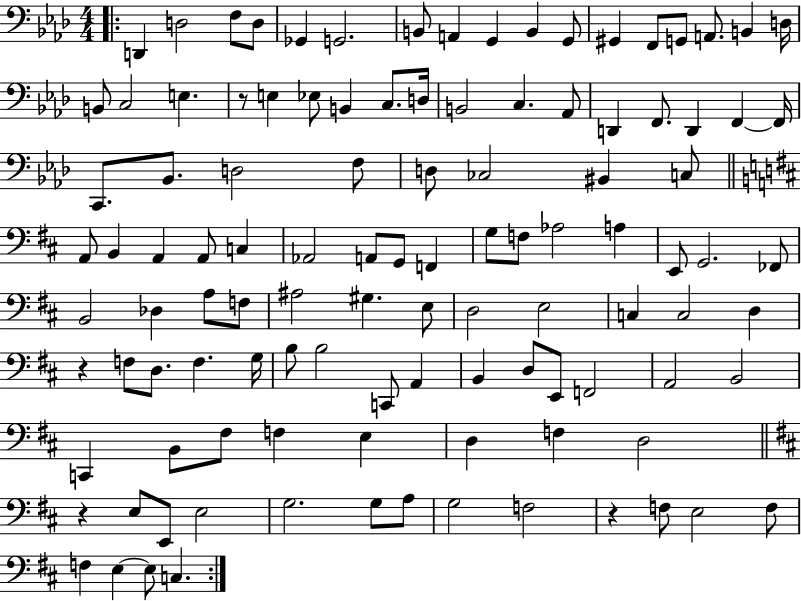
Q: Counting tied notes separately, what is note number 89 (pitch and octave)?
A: D3